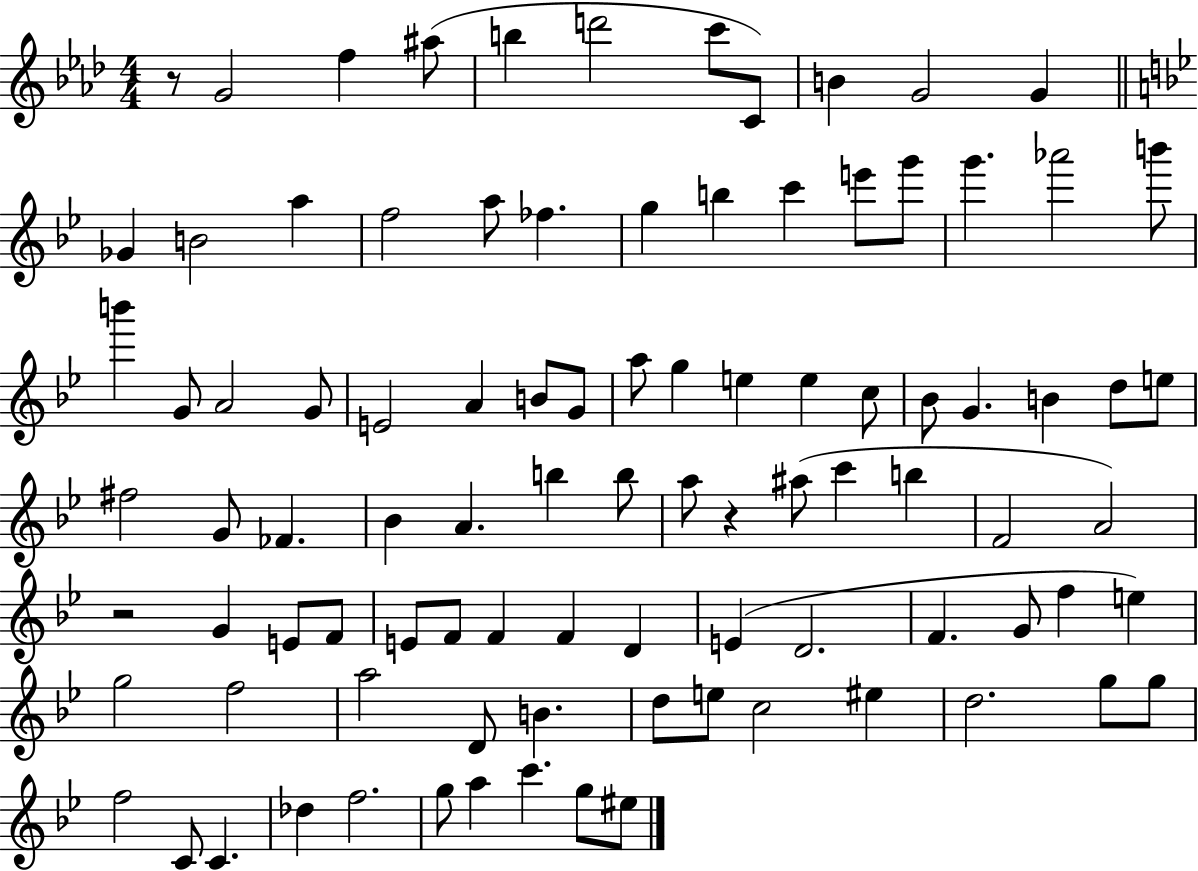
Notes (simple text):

R/e G4/h F5/q A#5/e B5/q D6/h C6/e C4/e B4/q G4/h G4/q Gb4/q B4/h A5/q F5/h A5/e Fb5/q. G5/q B5/q C6/q E6/e G6/e G6/q. Ab6/h B6/e B6/q G4/e A4/h G4/e E4/h A4/q B4/e G4/e A5/e G5/q E5/q E5/q C5/e Bb4/e G4/q. B4/q D5/e E5/e F#5/h G4/e Fb4/q. Bb4/q A4/q. B5/q B5/e A5/e R/q A#5/e C6/q B5/q F4/h A4/h R/h G4/q E4/e F4/e E4/e F4/e F4/q F4/q D4/q E4/q D4/h. F4/q. G4/e F5/q E5/q G5/h F5/h A5/h D4/e B4/q. D5/e E5/e C5/h E#5/q D5/h. G5/e G5/e F5/h C4/e C4/q. Db5/q F5/h. G5/e A5/q C6/q. G5/e E#5/e